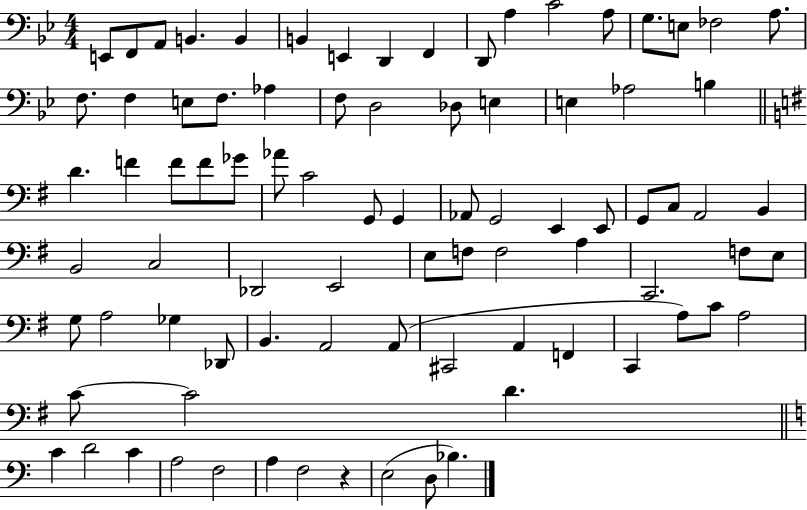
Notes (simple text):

E2/e F2/e A2/e B2/q. B2/q B2/q E2/q D2/q F2/q D2/e A3/q C4/h A3/e G3/e. E3/e Fb3/h A3/e. F3/e. F3/q E3/e F3/e. Ab3/q F3/e D3/h Db3/e E3/q E3/q Ab3/h B3/q D4/q. F4/q F4/e F4/e Gb4/e Ab4/e C4/h G2/e G2/q Ab2/e G2/h E2/q E2/e G2/e C3/e A2/h B2/q B2/h C3/h Db2/h E2/h E3/e F3/e F3/h A3/q C2/h. F3/e E3/e G3/e A3/h Gb3/q Db2/e B2/q. A2/h A2/e C#2/h A2/q F2/q C2/q A3/e C4/e A3/h C4/e C4/h D4/q. C4/q D4/h C4/q A3/h F3/h A3/q F3/h R/q E3/h D3/e Bb3/q.